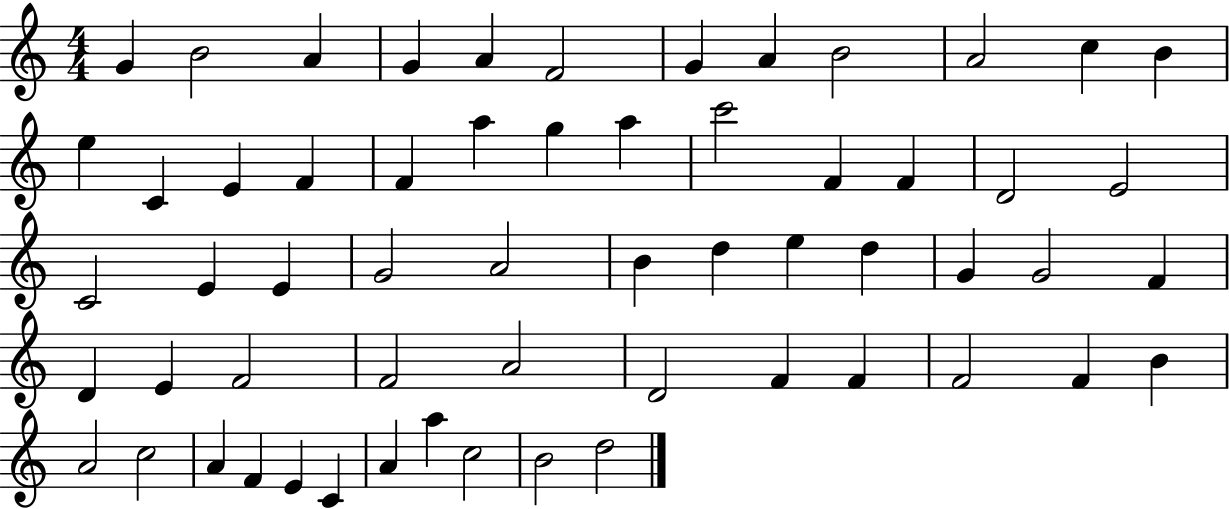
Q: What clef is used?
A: treble